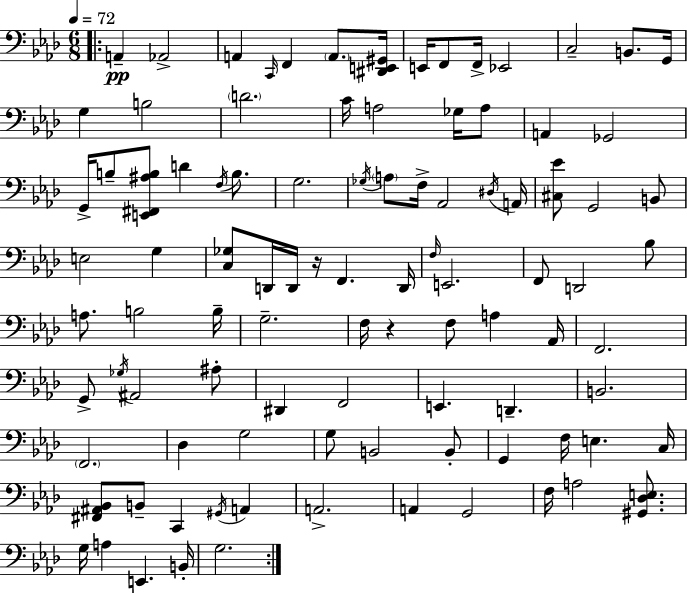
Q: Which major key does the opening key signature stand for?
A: Ab major